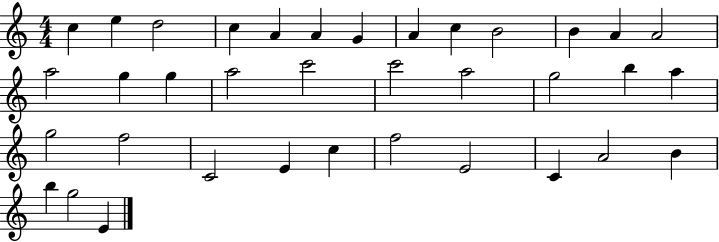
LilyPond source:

{
  \clef treble
  \numericTimeSignature
  \time 4/4
  \key c \major
  c''4 e''4 d''2 | c''4 a'4 a'4 g'4 | a'4 c''4 b'2 | b'4 a'4 a'2 | \break a''2 g''4 g''4 | a''2 c'''2 | c'''2 a''2 | g''2 b''4 a''4 | \break g''2 f''2 | c'2 e'4 c''4 | f''2 e'2 | c'4 a'2 b'4 | \break b''4 g''2 e'4 | \bar "|."
}